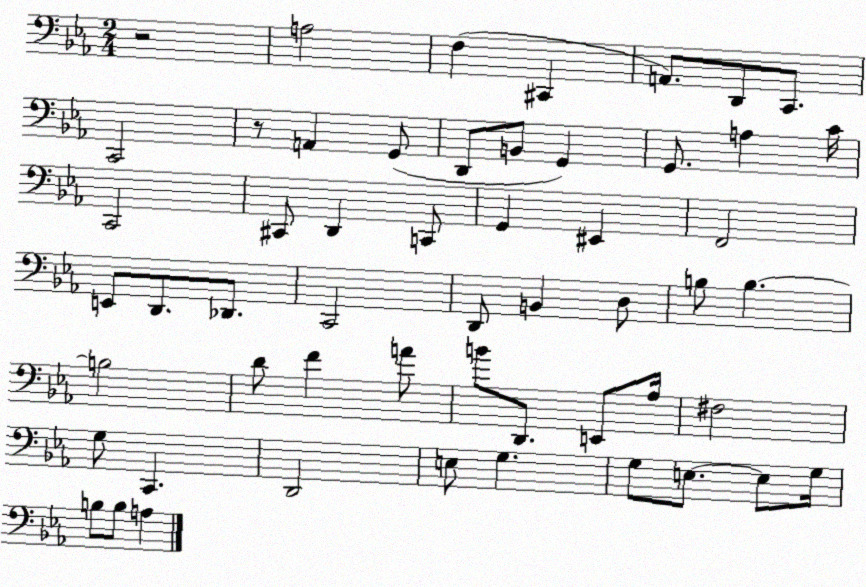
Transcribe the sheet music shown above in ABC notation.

X:1
T:
M:2/4
L:1/8
K:Eb clef=bass
z4 | =A,4 | (F,2 ^C,,2 | =A,,3/2) D,, C,,3/2 |
C,,4 | z =A,,2 (G,, | D,, =B,, G,,2) | G,,3/2 =A,2 C/2 |
C,,4 | ^C,, D,,2 =C,, | G,,2 ^E,,2 | F,,4 |
=E,, D,,3/2 _D,,3/2 | C,,4 | D,, =B,,2 D, | =B, =B,3- |
=B,4 | D F2 =A | =B D,,3/2 =E,, A,/2 | ^F,4 |
G, C,,3 | D,,4 | =E, G,3 | G, =E,3/2- =E, G,/2 |
=B, =B, =A,2 |]